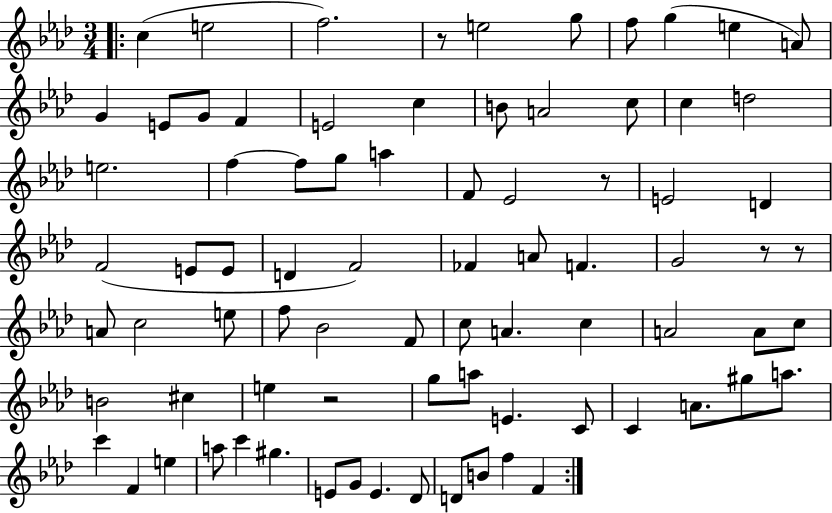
C5/q E5/h F5/h. R/e E5/h G5/e F5/e G5/q E5/q A4/e G4/q E4/e G4/e F4/q E4/h C5/q B4/e A4/h C5/e C5/q D5/h E5/h. F5/q F5/e G5/e A5/q F4/e Eb4/h R/e E4/h D4/q F4/h E4/e E4/e D4/q F4/h Fb4/q A4/e F4/q. G4/h R/e R/e A4/e C5/h E5/e F5/e Bb4/h F4/e C5/e A4/q. C5/q A4/h A4/e C5/e B4/h C#5/q E5/q R/h G5/e A5/e E4/q. C4/e C4/q A4/e. G#5/e A5/e. C6/q F4/q E5/q A5/e C6/q G#5/q. E4/e G4/e E4/q. Db4/e D4/e B4/e F5/q F4/q